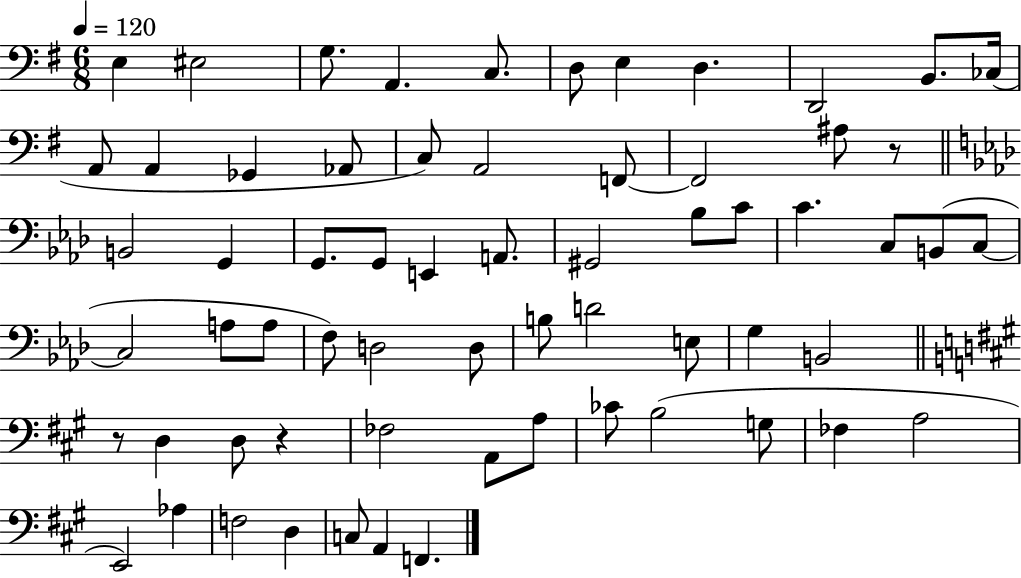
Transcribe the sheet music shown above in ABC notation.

X:1
T:
M:6/8
L:1/8
Q:1/4=120
K:G clef=bass
E,2 ^E,4 | G,3/2 A,,3 C,3/2 | D, E,2 D,3 | D,,4 B,,3/2 (_C,/2 |
A,, A,,2 _G,,2 _A,, | C,) A,,4 =F,,- | =F,,4 ^A, z ||
K:Ab clef=bass
=B,,4 G,,2 | G,,3/2 G,, =E,,2 =A,,3/2 | ^G,,4 B, C | C3 C, (=B,, C,- |
C,4 =A, =A, | F,) =D,4 =D, | =B, =D4 =E, | G,2 =B,,4 ||
K:A clef=bass
z D,2 D, z2 | _F,4 A,, A, | _C (B,4 =G, | _F,2 A,4 |
E,,4) _A,2 | =F,4 D,2 | =C, A,,2 =F,,3 |]